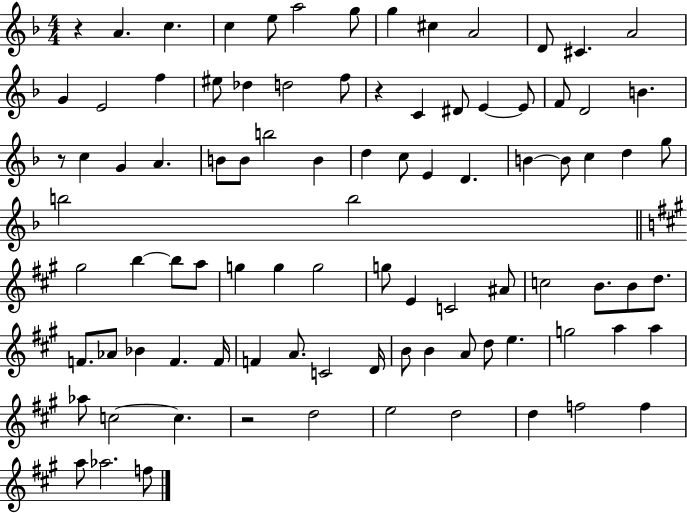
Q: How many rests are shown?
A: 4